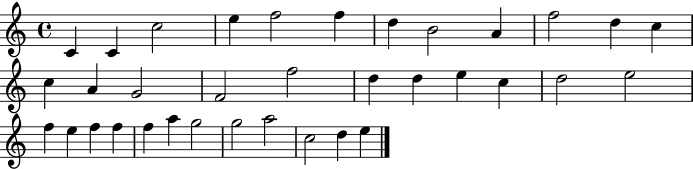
X:1
T:
M:C
L:1/8
K:C
C2 C2 c4 | e2 f4 f2 | d2 B4 A2 | f4 d2 c2 |
c2 A2 G4 | F4 f4 | d2 d2 e2 c2 | d4 e4 |
f2 e2 f2 f2 | f2 a2 g4 | g4 a4 | c4 d2 e2 |]